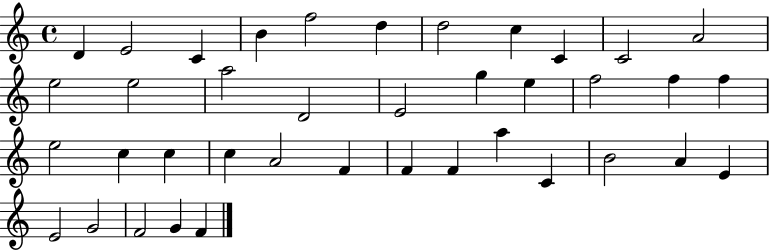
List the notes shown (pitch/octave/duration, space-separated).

D4/q E4/h C4/q B4/q F5/h D5/q D5/h C5/q C4/q C4/h A4/h E5/h E5/h A5/h D4/h E4/h G5/q E5/q F5/h F5/q F5/q E5/h C5/q C5/q C5/q A4/h F4/q F4/q F4/q A5/q C4/q B4/h A4/q E4/q E4/h G4/h F4/h G4/q F4/q